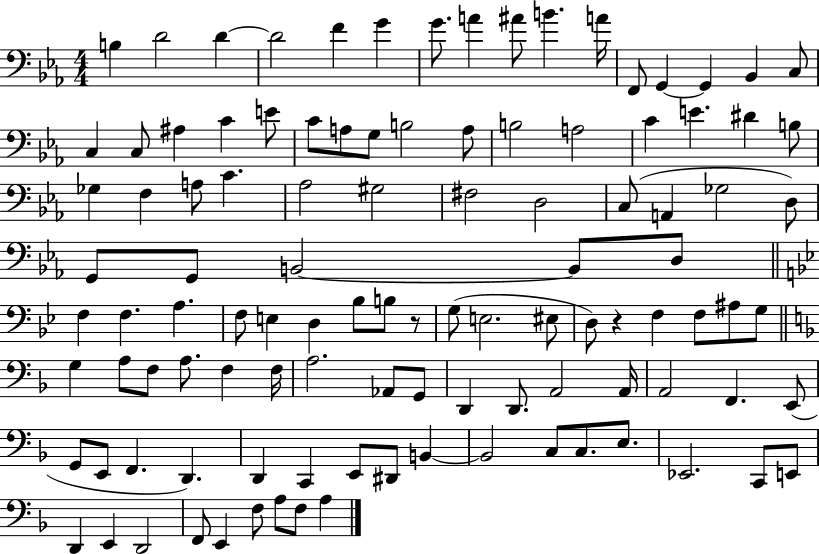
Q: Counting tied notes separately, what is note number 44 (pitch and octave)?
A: D3